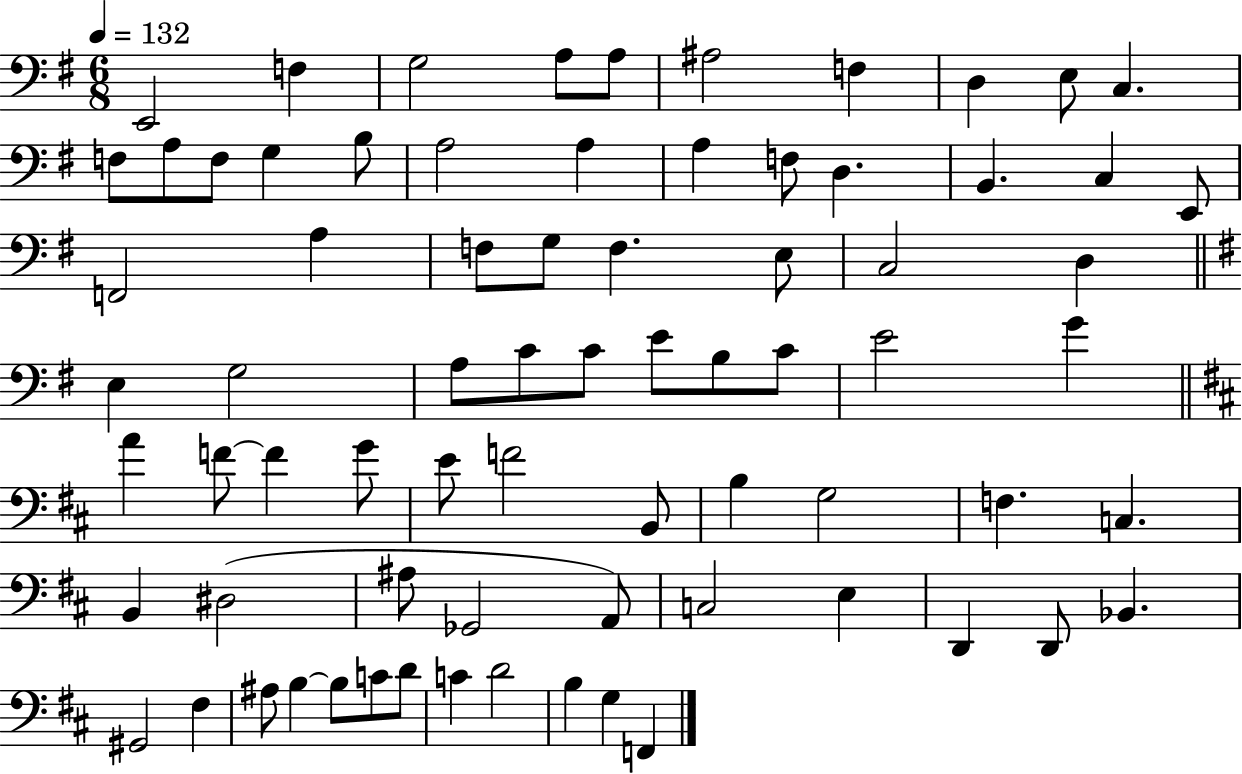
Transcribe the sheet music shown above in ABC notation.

X:1
T:
M:6/8
L:1/8
Q:1/4=132
K:G clef=bass
E,,4 =F,2 | G,4 A, A, | ^A,4 =F,2 | D,2 E, C,3 |
=F, A, =F, G,2 B, | A,4 A,2 | A,2 =F, D,3 | B,,3 C,2 E,, |
=F,,4 A,2 | =F, G, =F,3 E, | C,4 D,2 ||
K:G clef=bass
E,2 G,4 | A, C C E B, C | E4 G2 ||
K:D clef=bass
A2 =F- =F2 G | E =F4 B,, | B,2 G,4 | =F,3 =C,3 |
B,,2 (^D,4 | ^A, _G,,4 =A,,) | =C,4 E,2 | D,,2 D,, _B,,3 |
^G,,4 F,2 | ^A, B,2- B, =C D | =C2 D4 | B,2 G,2 =F,,2 |]